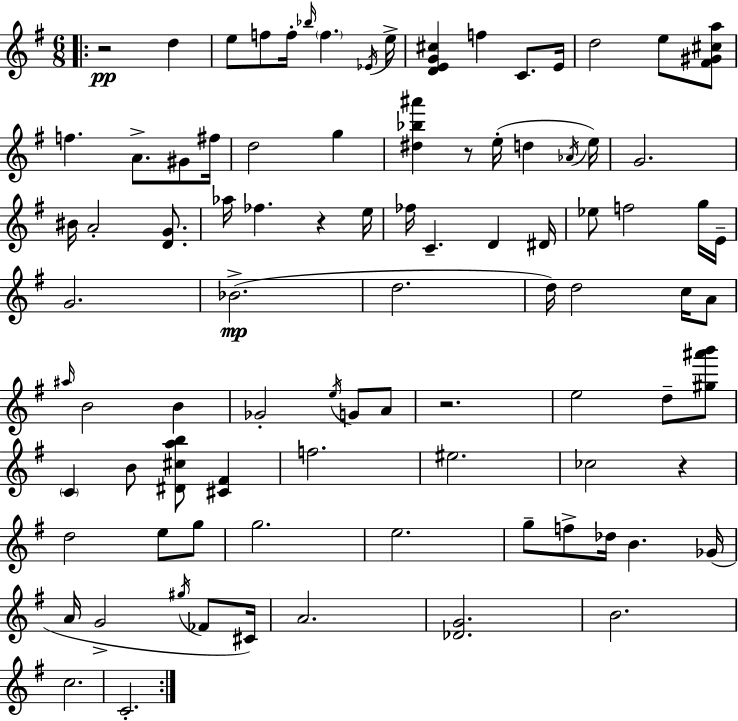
X:1
T:
M:6/8
L:1/8
K:Em
|: !pp!z4 d2 | e =f .=f/2 {_b/2} =f3 {/_E/2} !accent!=e/2 | [DEG^c]2 =f2 =C3/2 E/2 | d4 e [F^G^ca] |
=f3 !accent!A3/2 ^G ^f/2 | d4 g2 | [^d_b^a']2 z (.e/2 =d2 {/_A/2} e/2) | G6 |
^B/2 .A4 [DG]3/2 | _a/2 _f3 z2 e/2 | _f/2 !tenuto!C3 D2 ^D/2 | _e =f4 g/2 !tenuto!=E/2 |
G6 | (!mp!!accent!_B6 | d6 | d/2) d4 c/2 A |
{^a/2} B4 B2 | ._G4 {/e/2} =G A | z6 | e4 !tenuto!d [^g^a'b'] |
C2 B [^D^cab] [^CF]2 | =f6 | ^e6 | _c4 z2 |
d4 e g | g6 | e6 | !tenuto!g !accent!=f _d/2 B3 (_G/2 |
A/2 !accent!G4 {/^g/2} _F ^C/2) | A6 | [_DG]6 | B6 |
c6 | .C6 :|